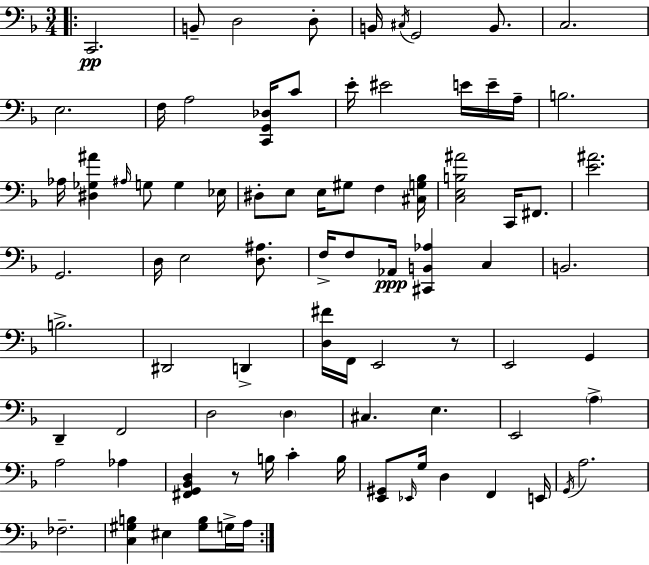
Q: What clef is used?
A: bass